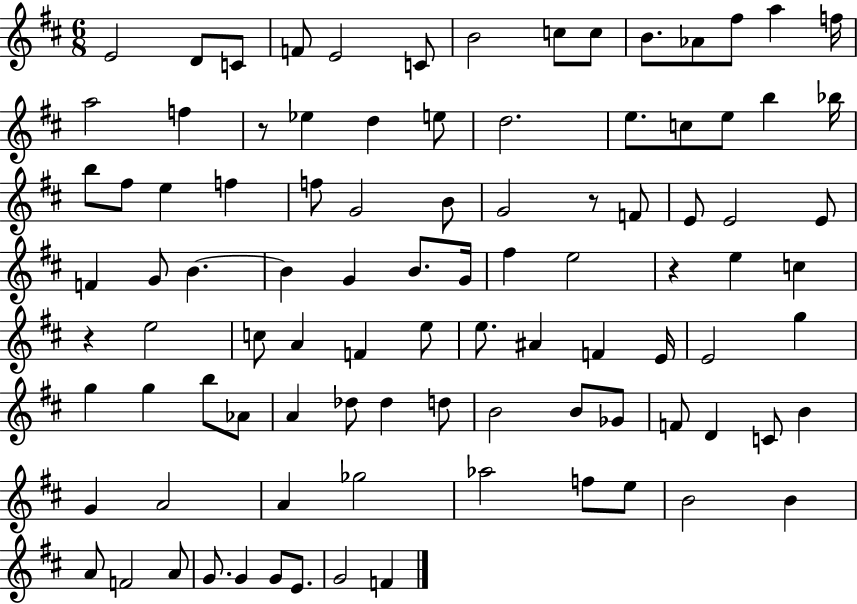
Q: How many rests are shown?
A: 4